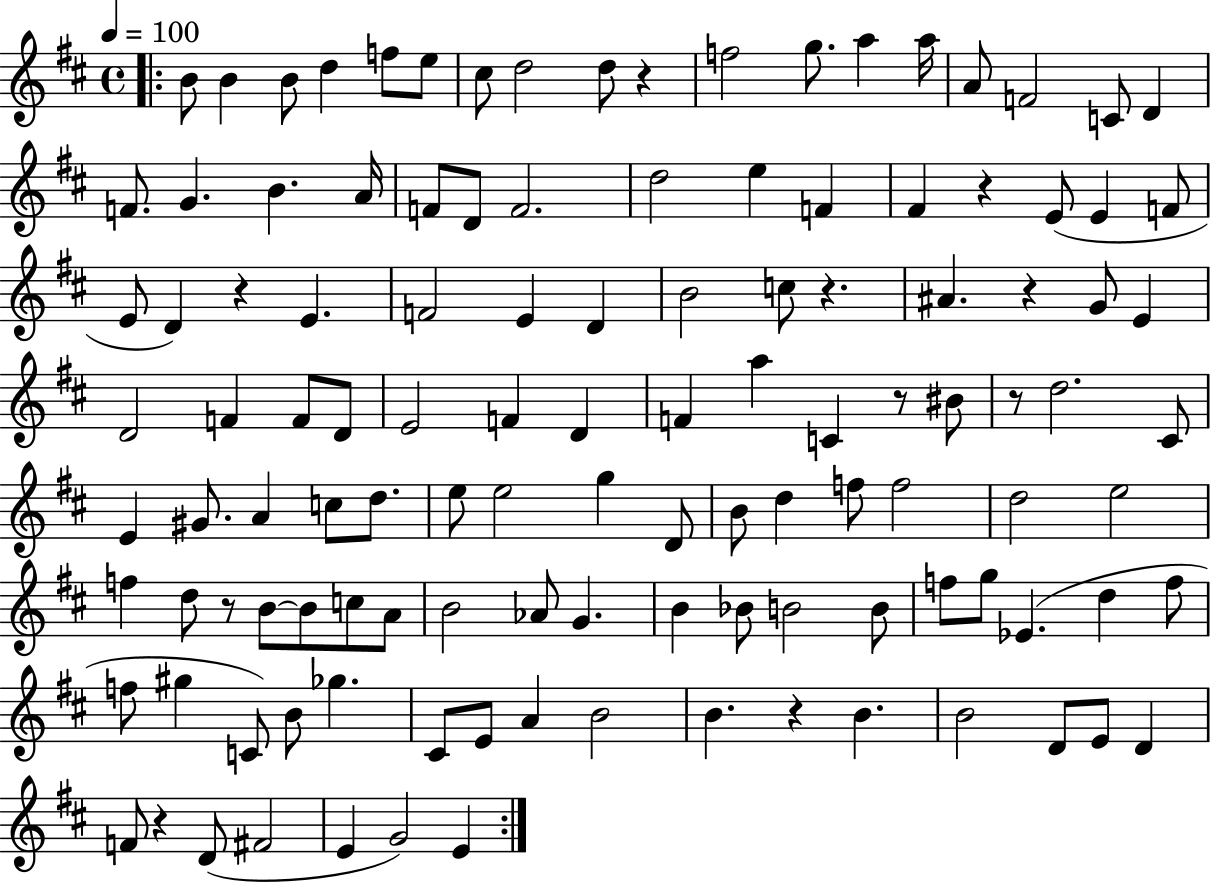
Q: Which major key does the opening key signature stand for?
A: D major